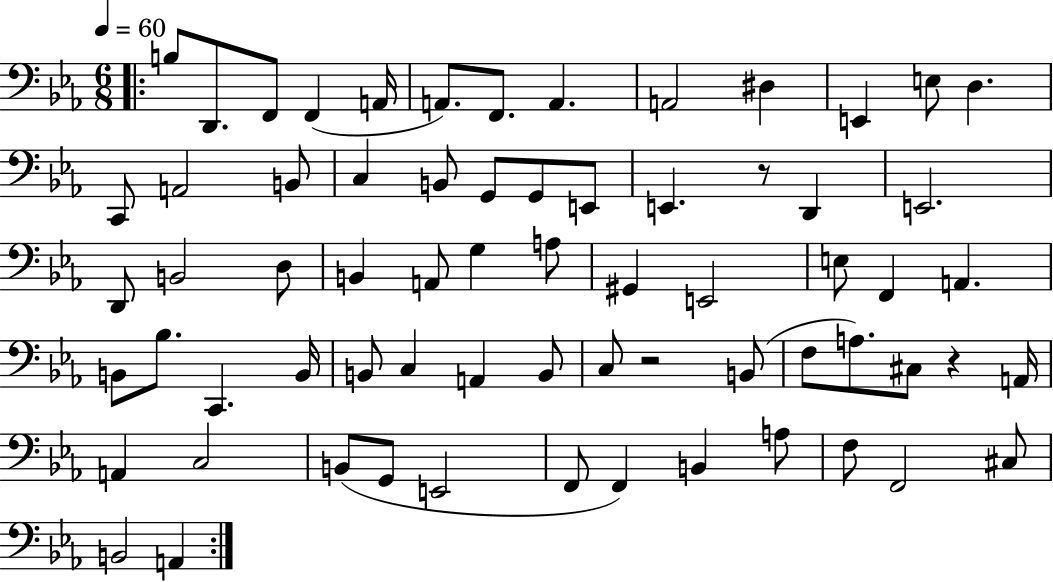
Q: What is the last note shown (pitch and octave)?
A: A2